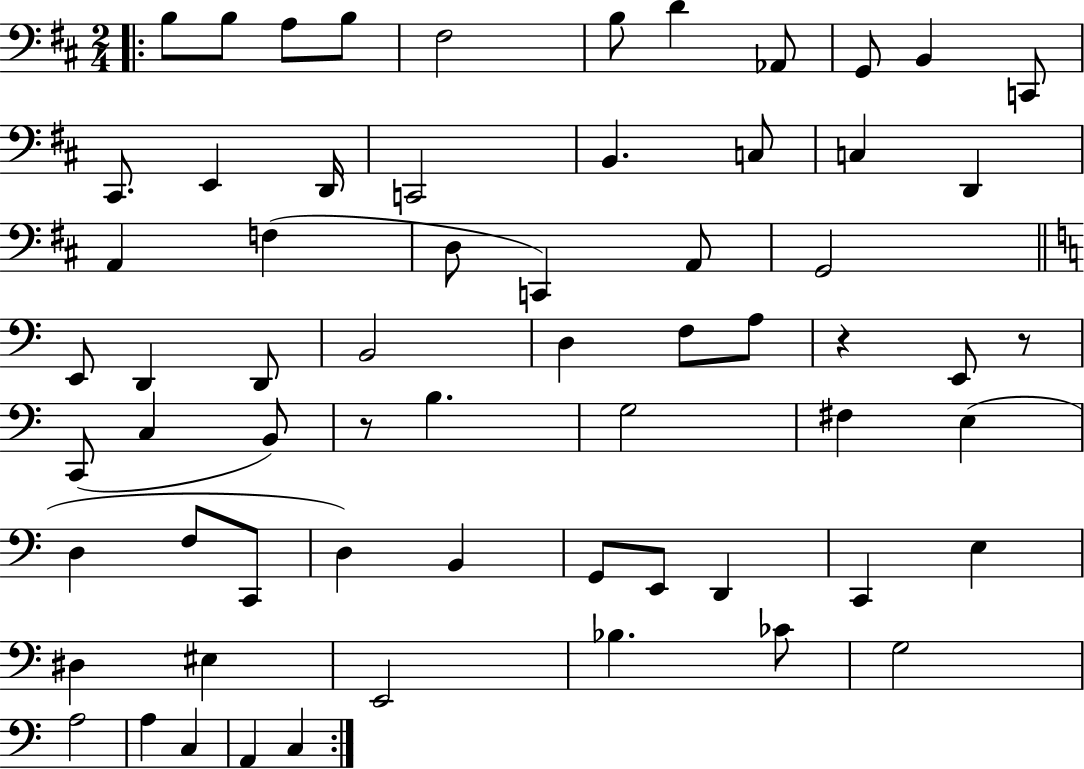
{
  \clef bass
  \numericTimeSignature
  \time 2/4
  \key d \major
  \repeat volta 2 { \bar ".|:" b8 b8 a8 b8 | fis2 | b8 d'4 aes,8 | g,8 b,4 c,8 | \break cis,8. e,4 d,16 | c,2 | b,4. c8 | c4 d,4 | \break a,4 f4( | d8 c,4) a,8 | g,2 | \bar "||" \break \key a \minor e,8 d,4 d,8 | b,2 | d4 f8 a8 | r4 e,8 r8 | \break c,8( c4 b,8) | r8 b4. | g2 | fis4 e4( | \break d4 f8 c,8 | d4) b,4 | g,8 e,8 d,4 | c,4 e4 | \break dis4 eis4 | e,2 | bes4. ces'8 | g2 | \break a2 | a4 c4 | a,4 c4 | }
}